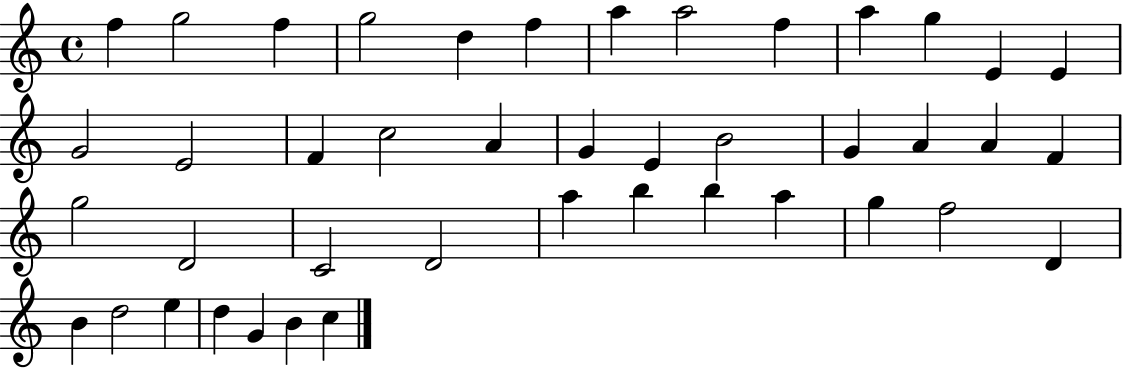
{
  \clef treble
  \time 4/4
  \defaultTimeSignature
  \key c \major
  f''4 g''2 f''4 | g''2 d''4 f''4 | a''4 a''2 f''4 | a''4 g''4 e'4 e'4 | \break g'2 e'2 | f'4 c''2 a'4 | g'4 e'4 b'2 | g'4 a'4 a'4 f'4 | \break g''2 d'2 | c'2 d'2 | a''4 b''4 b''4 a''4 | g''4 f''2 d'4 | \break b'4 d''2 e''4 | d''4 g'4 b'4 c''4 | \bar "|."
}